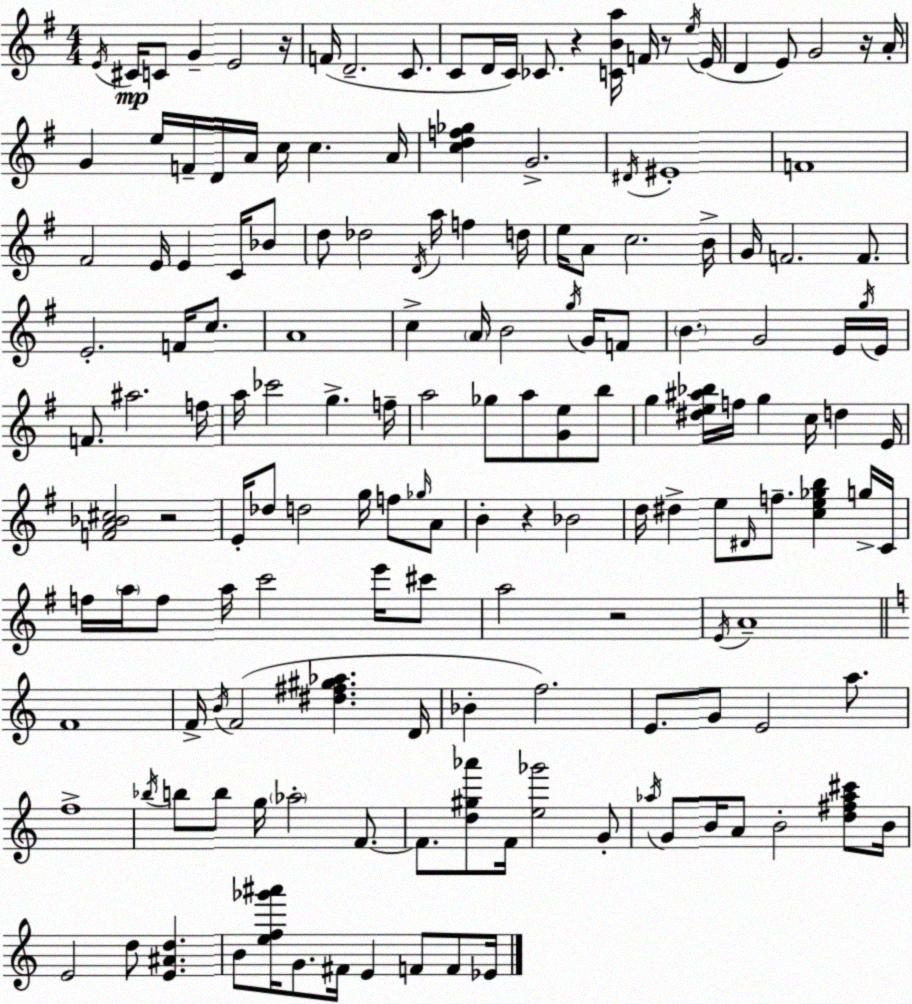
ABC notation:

X:1
T:
M:4/4
L:1/8
K:G
{/E/2} !mp!^C/2 =C !tenuto!G2 E4 z/2 | (=F/2 !tenuto!D6 C3/2 | C D/2 C/2) _C3/2 z2 [=CBa]/2 =F/2 z {/e/2} (E/2 | D2 E) G4 z/2 .A/2 |
G2 e/2 !tenuto!=F/2 D/2 A/2 c/2 c3 A/2 | [cd=f_g]2 !accent!=G6 | {/^D/2} .^E8 | =F8 |
F4 E/2 E2 C/2 _B | d _d4 {/=D/2} a/2 =f2 =d/2 | e/2 A c6 !accent!B/2 | G/2 =F6 =F3/2 |
.E6 =F/2 c3/2 | A8 | !accent!c2 A/2 B4 {/g/2} G/2 =F | B3 G4 E/2 {/g/2} E/2 |
=F3/2 ^a6 =f/2 | a/2 _c'4 !accent!g3 !tenuto!=f/2 | a4 _g a [=Ge] b | g2 [^de^a_b]/2 =f/2 g2 c/2 =d2 E/2 |
[=FA_B^c]4 z4 | .E/2 _d =d4 g/2 =f {_g/2} A | .B2 z2 _B4 | d/2 !accent!^d2 e {^D/2} !tenuto!=f3/2 [ce_gb]2 !accent!=g/2 C/2 |
=f/2 a/2 =f a/2 c'4 e'/2 ^c' | a4 z4 | {/E/2} !tenuto!A8 ||
K:Am
F8 | !accent!F/2 {/B/2} (F4 [^d^f^g_a]3 =D/2 | ._B2 f6) | E3/2 G E4 a3/2 |
!accent!f8 | {/_b/2} =b =b g/2 ._a4 F3/2- | F3/2 [d^g_a'] F/2 [e_g']4 .=G | {/_a/2} G B/2 =A .B4 [d^f_a^c'] B/2 |
E4 d [E^Ad]3 | B [ef_g'^a']/2 =G3/2 ^F/2 E2 =F =F _E/2 |]